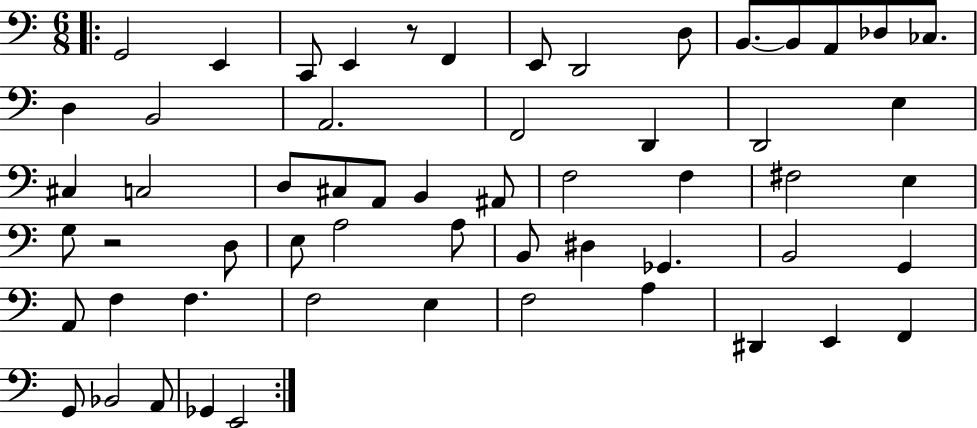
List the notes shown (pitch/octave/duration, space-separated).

G2/h E2/q C2/e E2/q R/e F2/q E2/e D2/h D3/e B2/e. B2/e A2/e Db3/e Cb3/e. D3/q B2/h A2/h. F2/h D2/q D2/h E3/q C#3/q C3/h D3/e C#3/e A2/e B2/q A#2/e F3/h F3/q F#3/h E3/q G3/e R/h D3/e E3/e A3/h A3/e B2/e D#3/q Gb2/q. B2/h G2/q A2/e F3/q F3/q. F3/h E3/q F3/h A3/q D#2/q E2/q F2/q G2/e Bb2/h A2/e Gb2/q E2/h